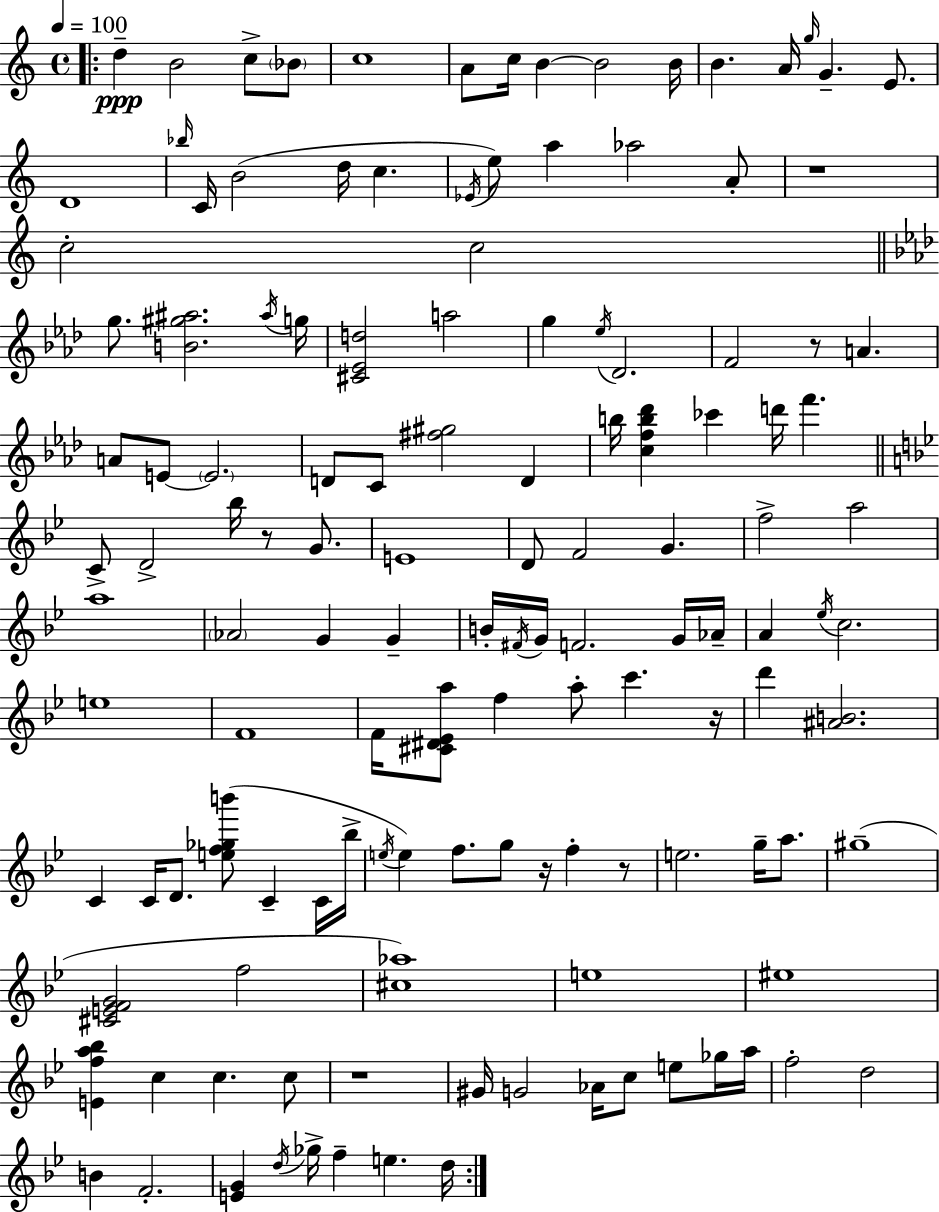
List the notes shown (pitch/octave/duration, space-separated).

D5/q B4/h C5/e Bb4/e C5/w A4/e C5/s B4/q B4/h B4/s B4/q. A4/s {G5/s} G4/q. E4/e. D4/w {Bb5/s} C4/s B4/h D5/s C5/q. {Eb4/s} E5/e A5/q Ab5/h A4/e R/w C5/h C5/h G5/e. [B4,G#5,A#5]/h. {A#5/s} G5/s [C#4,Eb4,D5]/h A5/h G5/q {Eb5/s} Db4/h. F4/h R/e A4/q. A4/e E4/e E4/h. D4/e C4/e [F#5,G#5]/h D4/q B5/s [C5,F5,B5,Db6]/q Cb6/q D6/s F6/q. C4/e D4/h Bb5/s R/e G4/e. E4/w D4/e F4/h G4/q. F5/h A5/h A5/w Ab4/h G4/q G4/q B4/s {F#4/s} G4/s F4/h. G4/s Ab4/s A4/q {Eb5/s} C5/h. E5/w F4/w F4/s [C#4,D#4,Eb4,A5]/e F5/q A5/e C6/q. R/s D6/q [A#4,B4]/h. C4/q C4/s D4/e. [E5,F5,Gb5,B6]/e C4/q C4/s Bb5/s {E5/s} E5/q F5/e. G5/e R/s F5/q R/e E5/h. G5/s A5/e. G#5/w [C#4,E4,F4,G4]/h F5/h [C#5,Ab5]/w E5/w E#5/w [E4,F5,A5,Bb5]/q C5/q C5/q. C5/e R/w G#4/s G4/h Ab4/s C5/e E5/e Gb5/s A5/s F5/h D5/h B4/q F4/h. [E4,G4]/q {D5/s} Gb5/s F5/q E5/q. D5/s